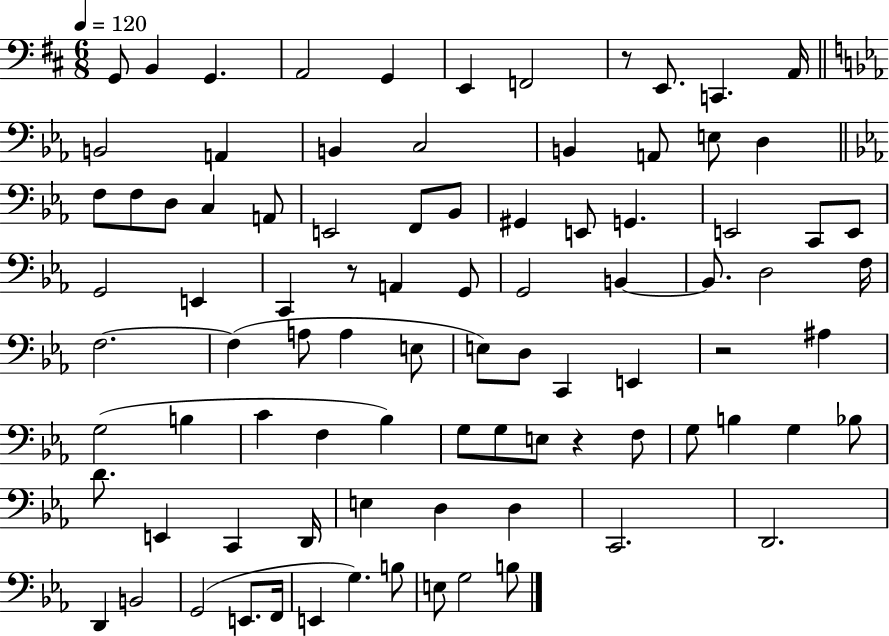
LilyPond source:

{
  \clef bass
  \numericTimeSignature
  \time 6/8
  \key d \major
  \tempo 4 = 120
  g,8 b,4 g,4. | a,2 g,4 | e,4 f,2 | r8 e,8. c,4. a,16 | \break \bar "||" \break \key ees \major b,2 a,4 | b,4 c2 | b,4 a,8 e8 d4 | \bar "||" \break \key ees \major f8 f8 d8 c4 a,8 | e,2 f,8 bes,8 | gis,4 e,8 g,4. | e,2 c,8 e,8 | \break g,2 e,4 | c,4 r8 a,4 g,8 | g,2 b,4~ | b,8. d2 f16 | \break f2.~ | f4( a8 a4 e8 | e8) d8 c,4 e,4 | r2 ais4 | \break g2( b4 | c'4 f4 bes4) | g8 g8 e8 r4 f8 | g8 b4 g4 bes8 | \break d'8. e,4 c,4 d,16 | e4 d4 d4 | c,2. | d,2. | \break d,4 b,2 | g,2( e,8. f,16 | e,4 g4.) b8 | e8 g2 b8 | \break \bar "|."
}